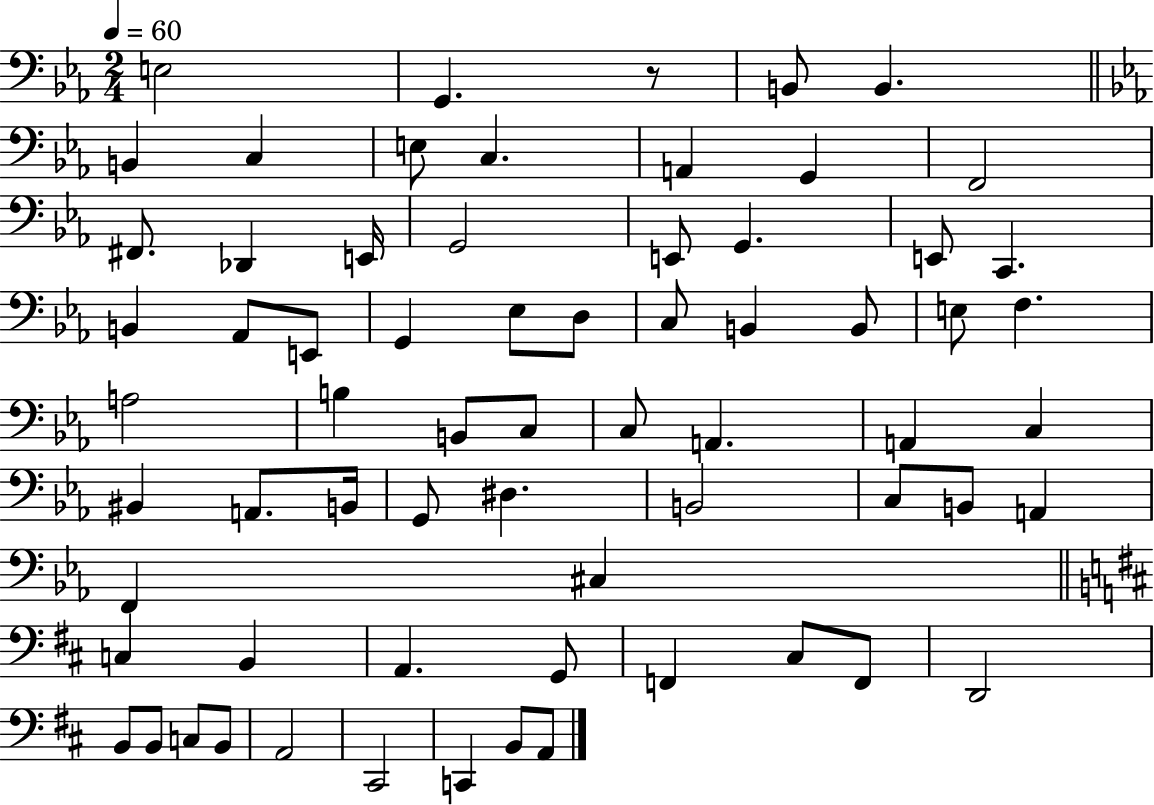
E3/h G2/q. R/e B2/e B2/q. B2/q C3/q E3/e C3/q. A2/q G2/q F2/h F#2/e. Db2/q E2/s G2/h E2/e G2/q. E2/e C2/q. B2/q Ab2/e E2/e G2/q Eb3/e D3/e C3/e B2/q B2/e E3/e F3/q. A3/h B3/q B2/e C3/e C3/e A2/q. A2/q C3/q B#2/q A2/e. B2/s G2/e D#3/q. B2/h C3/e B2/e A2/q F2/q C#3/q C3/q B2/q A2/q. G2/e F2/q C#3/e F2/e D2/h B2/e B2/e C3/e B2/e A2/h C#2/h C2/q B2/e A2/e